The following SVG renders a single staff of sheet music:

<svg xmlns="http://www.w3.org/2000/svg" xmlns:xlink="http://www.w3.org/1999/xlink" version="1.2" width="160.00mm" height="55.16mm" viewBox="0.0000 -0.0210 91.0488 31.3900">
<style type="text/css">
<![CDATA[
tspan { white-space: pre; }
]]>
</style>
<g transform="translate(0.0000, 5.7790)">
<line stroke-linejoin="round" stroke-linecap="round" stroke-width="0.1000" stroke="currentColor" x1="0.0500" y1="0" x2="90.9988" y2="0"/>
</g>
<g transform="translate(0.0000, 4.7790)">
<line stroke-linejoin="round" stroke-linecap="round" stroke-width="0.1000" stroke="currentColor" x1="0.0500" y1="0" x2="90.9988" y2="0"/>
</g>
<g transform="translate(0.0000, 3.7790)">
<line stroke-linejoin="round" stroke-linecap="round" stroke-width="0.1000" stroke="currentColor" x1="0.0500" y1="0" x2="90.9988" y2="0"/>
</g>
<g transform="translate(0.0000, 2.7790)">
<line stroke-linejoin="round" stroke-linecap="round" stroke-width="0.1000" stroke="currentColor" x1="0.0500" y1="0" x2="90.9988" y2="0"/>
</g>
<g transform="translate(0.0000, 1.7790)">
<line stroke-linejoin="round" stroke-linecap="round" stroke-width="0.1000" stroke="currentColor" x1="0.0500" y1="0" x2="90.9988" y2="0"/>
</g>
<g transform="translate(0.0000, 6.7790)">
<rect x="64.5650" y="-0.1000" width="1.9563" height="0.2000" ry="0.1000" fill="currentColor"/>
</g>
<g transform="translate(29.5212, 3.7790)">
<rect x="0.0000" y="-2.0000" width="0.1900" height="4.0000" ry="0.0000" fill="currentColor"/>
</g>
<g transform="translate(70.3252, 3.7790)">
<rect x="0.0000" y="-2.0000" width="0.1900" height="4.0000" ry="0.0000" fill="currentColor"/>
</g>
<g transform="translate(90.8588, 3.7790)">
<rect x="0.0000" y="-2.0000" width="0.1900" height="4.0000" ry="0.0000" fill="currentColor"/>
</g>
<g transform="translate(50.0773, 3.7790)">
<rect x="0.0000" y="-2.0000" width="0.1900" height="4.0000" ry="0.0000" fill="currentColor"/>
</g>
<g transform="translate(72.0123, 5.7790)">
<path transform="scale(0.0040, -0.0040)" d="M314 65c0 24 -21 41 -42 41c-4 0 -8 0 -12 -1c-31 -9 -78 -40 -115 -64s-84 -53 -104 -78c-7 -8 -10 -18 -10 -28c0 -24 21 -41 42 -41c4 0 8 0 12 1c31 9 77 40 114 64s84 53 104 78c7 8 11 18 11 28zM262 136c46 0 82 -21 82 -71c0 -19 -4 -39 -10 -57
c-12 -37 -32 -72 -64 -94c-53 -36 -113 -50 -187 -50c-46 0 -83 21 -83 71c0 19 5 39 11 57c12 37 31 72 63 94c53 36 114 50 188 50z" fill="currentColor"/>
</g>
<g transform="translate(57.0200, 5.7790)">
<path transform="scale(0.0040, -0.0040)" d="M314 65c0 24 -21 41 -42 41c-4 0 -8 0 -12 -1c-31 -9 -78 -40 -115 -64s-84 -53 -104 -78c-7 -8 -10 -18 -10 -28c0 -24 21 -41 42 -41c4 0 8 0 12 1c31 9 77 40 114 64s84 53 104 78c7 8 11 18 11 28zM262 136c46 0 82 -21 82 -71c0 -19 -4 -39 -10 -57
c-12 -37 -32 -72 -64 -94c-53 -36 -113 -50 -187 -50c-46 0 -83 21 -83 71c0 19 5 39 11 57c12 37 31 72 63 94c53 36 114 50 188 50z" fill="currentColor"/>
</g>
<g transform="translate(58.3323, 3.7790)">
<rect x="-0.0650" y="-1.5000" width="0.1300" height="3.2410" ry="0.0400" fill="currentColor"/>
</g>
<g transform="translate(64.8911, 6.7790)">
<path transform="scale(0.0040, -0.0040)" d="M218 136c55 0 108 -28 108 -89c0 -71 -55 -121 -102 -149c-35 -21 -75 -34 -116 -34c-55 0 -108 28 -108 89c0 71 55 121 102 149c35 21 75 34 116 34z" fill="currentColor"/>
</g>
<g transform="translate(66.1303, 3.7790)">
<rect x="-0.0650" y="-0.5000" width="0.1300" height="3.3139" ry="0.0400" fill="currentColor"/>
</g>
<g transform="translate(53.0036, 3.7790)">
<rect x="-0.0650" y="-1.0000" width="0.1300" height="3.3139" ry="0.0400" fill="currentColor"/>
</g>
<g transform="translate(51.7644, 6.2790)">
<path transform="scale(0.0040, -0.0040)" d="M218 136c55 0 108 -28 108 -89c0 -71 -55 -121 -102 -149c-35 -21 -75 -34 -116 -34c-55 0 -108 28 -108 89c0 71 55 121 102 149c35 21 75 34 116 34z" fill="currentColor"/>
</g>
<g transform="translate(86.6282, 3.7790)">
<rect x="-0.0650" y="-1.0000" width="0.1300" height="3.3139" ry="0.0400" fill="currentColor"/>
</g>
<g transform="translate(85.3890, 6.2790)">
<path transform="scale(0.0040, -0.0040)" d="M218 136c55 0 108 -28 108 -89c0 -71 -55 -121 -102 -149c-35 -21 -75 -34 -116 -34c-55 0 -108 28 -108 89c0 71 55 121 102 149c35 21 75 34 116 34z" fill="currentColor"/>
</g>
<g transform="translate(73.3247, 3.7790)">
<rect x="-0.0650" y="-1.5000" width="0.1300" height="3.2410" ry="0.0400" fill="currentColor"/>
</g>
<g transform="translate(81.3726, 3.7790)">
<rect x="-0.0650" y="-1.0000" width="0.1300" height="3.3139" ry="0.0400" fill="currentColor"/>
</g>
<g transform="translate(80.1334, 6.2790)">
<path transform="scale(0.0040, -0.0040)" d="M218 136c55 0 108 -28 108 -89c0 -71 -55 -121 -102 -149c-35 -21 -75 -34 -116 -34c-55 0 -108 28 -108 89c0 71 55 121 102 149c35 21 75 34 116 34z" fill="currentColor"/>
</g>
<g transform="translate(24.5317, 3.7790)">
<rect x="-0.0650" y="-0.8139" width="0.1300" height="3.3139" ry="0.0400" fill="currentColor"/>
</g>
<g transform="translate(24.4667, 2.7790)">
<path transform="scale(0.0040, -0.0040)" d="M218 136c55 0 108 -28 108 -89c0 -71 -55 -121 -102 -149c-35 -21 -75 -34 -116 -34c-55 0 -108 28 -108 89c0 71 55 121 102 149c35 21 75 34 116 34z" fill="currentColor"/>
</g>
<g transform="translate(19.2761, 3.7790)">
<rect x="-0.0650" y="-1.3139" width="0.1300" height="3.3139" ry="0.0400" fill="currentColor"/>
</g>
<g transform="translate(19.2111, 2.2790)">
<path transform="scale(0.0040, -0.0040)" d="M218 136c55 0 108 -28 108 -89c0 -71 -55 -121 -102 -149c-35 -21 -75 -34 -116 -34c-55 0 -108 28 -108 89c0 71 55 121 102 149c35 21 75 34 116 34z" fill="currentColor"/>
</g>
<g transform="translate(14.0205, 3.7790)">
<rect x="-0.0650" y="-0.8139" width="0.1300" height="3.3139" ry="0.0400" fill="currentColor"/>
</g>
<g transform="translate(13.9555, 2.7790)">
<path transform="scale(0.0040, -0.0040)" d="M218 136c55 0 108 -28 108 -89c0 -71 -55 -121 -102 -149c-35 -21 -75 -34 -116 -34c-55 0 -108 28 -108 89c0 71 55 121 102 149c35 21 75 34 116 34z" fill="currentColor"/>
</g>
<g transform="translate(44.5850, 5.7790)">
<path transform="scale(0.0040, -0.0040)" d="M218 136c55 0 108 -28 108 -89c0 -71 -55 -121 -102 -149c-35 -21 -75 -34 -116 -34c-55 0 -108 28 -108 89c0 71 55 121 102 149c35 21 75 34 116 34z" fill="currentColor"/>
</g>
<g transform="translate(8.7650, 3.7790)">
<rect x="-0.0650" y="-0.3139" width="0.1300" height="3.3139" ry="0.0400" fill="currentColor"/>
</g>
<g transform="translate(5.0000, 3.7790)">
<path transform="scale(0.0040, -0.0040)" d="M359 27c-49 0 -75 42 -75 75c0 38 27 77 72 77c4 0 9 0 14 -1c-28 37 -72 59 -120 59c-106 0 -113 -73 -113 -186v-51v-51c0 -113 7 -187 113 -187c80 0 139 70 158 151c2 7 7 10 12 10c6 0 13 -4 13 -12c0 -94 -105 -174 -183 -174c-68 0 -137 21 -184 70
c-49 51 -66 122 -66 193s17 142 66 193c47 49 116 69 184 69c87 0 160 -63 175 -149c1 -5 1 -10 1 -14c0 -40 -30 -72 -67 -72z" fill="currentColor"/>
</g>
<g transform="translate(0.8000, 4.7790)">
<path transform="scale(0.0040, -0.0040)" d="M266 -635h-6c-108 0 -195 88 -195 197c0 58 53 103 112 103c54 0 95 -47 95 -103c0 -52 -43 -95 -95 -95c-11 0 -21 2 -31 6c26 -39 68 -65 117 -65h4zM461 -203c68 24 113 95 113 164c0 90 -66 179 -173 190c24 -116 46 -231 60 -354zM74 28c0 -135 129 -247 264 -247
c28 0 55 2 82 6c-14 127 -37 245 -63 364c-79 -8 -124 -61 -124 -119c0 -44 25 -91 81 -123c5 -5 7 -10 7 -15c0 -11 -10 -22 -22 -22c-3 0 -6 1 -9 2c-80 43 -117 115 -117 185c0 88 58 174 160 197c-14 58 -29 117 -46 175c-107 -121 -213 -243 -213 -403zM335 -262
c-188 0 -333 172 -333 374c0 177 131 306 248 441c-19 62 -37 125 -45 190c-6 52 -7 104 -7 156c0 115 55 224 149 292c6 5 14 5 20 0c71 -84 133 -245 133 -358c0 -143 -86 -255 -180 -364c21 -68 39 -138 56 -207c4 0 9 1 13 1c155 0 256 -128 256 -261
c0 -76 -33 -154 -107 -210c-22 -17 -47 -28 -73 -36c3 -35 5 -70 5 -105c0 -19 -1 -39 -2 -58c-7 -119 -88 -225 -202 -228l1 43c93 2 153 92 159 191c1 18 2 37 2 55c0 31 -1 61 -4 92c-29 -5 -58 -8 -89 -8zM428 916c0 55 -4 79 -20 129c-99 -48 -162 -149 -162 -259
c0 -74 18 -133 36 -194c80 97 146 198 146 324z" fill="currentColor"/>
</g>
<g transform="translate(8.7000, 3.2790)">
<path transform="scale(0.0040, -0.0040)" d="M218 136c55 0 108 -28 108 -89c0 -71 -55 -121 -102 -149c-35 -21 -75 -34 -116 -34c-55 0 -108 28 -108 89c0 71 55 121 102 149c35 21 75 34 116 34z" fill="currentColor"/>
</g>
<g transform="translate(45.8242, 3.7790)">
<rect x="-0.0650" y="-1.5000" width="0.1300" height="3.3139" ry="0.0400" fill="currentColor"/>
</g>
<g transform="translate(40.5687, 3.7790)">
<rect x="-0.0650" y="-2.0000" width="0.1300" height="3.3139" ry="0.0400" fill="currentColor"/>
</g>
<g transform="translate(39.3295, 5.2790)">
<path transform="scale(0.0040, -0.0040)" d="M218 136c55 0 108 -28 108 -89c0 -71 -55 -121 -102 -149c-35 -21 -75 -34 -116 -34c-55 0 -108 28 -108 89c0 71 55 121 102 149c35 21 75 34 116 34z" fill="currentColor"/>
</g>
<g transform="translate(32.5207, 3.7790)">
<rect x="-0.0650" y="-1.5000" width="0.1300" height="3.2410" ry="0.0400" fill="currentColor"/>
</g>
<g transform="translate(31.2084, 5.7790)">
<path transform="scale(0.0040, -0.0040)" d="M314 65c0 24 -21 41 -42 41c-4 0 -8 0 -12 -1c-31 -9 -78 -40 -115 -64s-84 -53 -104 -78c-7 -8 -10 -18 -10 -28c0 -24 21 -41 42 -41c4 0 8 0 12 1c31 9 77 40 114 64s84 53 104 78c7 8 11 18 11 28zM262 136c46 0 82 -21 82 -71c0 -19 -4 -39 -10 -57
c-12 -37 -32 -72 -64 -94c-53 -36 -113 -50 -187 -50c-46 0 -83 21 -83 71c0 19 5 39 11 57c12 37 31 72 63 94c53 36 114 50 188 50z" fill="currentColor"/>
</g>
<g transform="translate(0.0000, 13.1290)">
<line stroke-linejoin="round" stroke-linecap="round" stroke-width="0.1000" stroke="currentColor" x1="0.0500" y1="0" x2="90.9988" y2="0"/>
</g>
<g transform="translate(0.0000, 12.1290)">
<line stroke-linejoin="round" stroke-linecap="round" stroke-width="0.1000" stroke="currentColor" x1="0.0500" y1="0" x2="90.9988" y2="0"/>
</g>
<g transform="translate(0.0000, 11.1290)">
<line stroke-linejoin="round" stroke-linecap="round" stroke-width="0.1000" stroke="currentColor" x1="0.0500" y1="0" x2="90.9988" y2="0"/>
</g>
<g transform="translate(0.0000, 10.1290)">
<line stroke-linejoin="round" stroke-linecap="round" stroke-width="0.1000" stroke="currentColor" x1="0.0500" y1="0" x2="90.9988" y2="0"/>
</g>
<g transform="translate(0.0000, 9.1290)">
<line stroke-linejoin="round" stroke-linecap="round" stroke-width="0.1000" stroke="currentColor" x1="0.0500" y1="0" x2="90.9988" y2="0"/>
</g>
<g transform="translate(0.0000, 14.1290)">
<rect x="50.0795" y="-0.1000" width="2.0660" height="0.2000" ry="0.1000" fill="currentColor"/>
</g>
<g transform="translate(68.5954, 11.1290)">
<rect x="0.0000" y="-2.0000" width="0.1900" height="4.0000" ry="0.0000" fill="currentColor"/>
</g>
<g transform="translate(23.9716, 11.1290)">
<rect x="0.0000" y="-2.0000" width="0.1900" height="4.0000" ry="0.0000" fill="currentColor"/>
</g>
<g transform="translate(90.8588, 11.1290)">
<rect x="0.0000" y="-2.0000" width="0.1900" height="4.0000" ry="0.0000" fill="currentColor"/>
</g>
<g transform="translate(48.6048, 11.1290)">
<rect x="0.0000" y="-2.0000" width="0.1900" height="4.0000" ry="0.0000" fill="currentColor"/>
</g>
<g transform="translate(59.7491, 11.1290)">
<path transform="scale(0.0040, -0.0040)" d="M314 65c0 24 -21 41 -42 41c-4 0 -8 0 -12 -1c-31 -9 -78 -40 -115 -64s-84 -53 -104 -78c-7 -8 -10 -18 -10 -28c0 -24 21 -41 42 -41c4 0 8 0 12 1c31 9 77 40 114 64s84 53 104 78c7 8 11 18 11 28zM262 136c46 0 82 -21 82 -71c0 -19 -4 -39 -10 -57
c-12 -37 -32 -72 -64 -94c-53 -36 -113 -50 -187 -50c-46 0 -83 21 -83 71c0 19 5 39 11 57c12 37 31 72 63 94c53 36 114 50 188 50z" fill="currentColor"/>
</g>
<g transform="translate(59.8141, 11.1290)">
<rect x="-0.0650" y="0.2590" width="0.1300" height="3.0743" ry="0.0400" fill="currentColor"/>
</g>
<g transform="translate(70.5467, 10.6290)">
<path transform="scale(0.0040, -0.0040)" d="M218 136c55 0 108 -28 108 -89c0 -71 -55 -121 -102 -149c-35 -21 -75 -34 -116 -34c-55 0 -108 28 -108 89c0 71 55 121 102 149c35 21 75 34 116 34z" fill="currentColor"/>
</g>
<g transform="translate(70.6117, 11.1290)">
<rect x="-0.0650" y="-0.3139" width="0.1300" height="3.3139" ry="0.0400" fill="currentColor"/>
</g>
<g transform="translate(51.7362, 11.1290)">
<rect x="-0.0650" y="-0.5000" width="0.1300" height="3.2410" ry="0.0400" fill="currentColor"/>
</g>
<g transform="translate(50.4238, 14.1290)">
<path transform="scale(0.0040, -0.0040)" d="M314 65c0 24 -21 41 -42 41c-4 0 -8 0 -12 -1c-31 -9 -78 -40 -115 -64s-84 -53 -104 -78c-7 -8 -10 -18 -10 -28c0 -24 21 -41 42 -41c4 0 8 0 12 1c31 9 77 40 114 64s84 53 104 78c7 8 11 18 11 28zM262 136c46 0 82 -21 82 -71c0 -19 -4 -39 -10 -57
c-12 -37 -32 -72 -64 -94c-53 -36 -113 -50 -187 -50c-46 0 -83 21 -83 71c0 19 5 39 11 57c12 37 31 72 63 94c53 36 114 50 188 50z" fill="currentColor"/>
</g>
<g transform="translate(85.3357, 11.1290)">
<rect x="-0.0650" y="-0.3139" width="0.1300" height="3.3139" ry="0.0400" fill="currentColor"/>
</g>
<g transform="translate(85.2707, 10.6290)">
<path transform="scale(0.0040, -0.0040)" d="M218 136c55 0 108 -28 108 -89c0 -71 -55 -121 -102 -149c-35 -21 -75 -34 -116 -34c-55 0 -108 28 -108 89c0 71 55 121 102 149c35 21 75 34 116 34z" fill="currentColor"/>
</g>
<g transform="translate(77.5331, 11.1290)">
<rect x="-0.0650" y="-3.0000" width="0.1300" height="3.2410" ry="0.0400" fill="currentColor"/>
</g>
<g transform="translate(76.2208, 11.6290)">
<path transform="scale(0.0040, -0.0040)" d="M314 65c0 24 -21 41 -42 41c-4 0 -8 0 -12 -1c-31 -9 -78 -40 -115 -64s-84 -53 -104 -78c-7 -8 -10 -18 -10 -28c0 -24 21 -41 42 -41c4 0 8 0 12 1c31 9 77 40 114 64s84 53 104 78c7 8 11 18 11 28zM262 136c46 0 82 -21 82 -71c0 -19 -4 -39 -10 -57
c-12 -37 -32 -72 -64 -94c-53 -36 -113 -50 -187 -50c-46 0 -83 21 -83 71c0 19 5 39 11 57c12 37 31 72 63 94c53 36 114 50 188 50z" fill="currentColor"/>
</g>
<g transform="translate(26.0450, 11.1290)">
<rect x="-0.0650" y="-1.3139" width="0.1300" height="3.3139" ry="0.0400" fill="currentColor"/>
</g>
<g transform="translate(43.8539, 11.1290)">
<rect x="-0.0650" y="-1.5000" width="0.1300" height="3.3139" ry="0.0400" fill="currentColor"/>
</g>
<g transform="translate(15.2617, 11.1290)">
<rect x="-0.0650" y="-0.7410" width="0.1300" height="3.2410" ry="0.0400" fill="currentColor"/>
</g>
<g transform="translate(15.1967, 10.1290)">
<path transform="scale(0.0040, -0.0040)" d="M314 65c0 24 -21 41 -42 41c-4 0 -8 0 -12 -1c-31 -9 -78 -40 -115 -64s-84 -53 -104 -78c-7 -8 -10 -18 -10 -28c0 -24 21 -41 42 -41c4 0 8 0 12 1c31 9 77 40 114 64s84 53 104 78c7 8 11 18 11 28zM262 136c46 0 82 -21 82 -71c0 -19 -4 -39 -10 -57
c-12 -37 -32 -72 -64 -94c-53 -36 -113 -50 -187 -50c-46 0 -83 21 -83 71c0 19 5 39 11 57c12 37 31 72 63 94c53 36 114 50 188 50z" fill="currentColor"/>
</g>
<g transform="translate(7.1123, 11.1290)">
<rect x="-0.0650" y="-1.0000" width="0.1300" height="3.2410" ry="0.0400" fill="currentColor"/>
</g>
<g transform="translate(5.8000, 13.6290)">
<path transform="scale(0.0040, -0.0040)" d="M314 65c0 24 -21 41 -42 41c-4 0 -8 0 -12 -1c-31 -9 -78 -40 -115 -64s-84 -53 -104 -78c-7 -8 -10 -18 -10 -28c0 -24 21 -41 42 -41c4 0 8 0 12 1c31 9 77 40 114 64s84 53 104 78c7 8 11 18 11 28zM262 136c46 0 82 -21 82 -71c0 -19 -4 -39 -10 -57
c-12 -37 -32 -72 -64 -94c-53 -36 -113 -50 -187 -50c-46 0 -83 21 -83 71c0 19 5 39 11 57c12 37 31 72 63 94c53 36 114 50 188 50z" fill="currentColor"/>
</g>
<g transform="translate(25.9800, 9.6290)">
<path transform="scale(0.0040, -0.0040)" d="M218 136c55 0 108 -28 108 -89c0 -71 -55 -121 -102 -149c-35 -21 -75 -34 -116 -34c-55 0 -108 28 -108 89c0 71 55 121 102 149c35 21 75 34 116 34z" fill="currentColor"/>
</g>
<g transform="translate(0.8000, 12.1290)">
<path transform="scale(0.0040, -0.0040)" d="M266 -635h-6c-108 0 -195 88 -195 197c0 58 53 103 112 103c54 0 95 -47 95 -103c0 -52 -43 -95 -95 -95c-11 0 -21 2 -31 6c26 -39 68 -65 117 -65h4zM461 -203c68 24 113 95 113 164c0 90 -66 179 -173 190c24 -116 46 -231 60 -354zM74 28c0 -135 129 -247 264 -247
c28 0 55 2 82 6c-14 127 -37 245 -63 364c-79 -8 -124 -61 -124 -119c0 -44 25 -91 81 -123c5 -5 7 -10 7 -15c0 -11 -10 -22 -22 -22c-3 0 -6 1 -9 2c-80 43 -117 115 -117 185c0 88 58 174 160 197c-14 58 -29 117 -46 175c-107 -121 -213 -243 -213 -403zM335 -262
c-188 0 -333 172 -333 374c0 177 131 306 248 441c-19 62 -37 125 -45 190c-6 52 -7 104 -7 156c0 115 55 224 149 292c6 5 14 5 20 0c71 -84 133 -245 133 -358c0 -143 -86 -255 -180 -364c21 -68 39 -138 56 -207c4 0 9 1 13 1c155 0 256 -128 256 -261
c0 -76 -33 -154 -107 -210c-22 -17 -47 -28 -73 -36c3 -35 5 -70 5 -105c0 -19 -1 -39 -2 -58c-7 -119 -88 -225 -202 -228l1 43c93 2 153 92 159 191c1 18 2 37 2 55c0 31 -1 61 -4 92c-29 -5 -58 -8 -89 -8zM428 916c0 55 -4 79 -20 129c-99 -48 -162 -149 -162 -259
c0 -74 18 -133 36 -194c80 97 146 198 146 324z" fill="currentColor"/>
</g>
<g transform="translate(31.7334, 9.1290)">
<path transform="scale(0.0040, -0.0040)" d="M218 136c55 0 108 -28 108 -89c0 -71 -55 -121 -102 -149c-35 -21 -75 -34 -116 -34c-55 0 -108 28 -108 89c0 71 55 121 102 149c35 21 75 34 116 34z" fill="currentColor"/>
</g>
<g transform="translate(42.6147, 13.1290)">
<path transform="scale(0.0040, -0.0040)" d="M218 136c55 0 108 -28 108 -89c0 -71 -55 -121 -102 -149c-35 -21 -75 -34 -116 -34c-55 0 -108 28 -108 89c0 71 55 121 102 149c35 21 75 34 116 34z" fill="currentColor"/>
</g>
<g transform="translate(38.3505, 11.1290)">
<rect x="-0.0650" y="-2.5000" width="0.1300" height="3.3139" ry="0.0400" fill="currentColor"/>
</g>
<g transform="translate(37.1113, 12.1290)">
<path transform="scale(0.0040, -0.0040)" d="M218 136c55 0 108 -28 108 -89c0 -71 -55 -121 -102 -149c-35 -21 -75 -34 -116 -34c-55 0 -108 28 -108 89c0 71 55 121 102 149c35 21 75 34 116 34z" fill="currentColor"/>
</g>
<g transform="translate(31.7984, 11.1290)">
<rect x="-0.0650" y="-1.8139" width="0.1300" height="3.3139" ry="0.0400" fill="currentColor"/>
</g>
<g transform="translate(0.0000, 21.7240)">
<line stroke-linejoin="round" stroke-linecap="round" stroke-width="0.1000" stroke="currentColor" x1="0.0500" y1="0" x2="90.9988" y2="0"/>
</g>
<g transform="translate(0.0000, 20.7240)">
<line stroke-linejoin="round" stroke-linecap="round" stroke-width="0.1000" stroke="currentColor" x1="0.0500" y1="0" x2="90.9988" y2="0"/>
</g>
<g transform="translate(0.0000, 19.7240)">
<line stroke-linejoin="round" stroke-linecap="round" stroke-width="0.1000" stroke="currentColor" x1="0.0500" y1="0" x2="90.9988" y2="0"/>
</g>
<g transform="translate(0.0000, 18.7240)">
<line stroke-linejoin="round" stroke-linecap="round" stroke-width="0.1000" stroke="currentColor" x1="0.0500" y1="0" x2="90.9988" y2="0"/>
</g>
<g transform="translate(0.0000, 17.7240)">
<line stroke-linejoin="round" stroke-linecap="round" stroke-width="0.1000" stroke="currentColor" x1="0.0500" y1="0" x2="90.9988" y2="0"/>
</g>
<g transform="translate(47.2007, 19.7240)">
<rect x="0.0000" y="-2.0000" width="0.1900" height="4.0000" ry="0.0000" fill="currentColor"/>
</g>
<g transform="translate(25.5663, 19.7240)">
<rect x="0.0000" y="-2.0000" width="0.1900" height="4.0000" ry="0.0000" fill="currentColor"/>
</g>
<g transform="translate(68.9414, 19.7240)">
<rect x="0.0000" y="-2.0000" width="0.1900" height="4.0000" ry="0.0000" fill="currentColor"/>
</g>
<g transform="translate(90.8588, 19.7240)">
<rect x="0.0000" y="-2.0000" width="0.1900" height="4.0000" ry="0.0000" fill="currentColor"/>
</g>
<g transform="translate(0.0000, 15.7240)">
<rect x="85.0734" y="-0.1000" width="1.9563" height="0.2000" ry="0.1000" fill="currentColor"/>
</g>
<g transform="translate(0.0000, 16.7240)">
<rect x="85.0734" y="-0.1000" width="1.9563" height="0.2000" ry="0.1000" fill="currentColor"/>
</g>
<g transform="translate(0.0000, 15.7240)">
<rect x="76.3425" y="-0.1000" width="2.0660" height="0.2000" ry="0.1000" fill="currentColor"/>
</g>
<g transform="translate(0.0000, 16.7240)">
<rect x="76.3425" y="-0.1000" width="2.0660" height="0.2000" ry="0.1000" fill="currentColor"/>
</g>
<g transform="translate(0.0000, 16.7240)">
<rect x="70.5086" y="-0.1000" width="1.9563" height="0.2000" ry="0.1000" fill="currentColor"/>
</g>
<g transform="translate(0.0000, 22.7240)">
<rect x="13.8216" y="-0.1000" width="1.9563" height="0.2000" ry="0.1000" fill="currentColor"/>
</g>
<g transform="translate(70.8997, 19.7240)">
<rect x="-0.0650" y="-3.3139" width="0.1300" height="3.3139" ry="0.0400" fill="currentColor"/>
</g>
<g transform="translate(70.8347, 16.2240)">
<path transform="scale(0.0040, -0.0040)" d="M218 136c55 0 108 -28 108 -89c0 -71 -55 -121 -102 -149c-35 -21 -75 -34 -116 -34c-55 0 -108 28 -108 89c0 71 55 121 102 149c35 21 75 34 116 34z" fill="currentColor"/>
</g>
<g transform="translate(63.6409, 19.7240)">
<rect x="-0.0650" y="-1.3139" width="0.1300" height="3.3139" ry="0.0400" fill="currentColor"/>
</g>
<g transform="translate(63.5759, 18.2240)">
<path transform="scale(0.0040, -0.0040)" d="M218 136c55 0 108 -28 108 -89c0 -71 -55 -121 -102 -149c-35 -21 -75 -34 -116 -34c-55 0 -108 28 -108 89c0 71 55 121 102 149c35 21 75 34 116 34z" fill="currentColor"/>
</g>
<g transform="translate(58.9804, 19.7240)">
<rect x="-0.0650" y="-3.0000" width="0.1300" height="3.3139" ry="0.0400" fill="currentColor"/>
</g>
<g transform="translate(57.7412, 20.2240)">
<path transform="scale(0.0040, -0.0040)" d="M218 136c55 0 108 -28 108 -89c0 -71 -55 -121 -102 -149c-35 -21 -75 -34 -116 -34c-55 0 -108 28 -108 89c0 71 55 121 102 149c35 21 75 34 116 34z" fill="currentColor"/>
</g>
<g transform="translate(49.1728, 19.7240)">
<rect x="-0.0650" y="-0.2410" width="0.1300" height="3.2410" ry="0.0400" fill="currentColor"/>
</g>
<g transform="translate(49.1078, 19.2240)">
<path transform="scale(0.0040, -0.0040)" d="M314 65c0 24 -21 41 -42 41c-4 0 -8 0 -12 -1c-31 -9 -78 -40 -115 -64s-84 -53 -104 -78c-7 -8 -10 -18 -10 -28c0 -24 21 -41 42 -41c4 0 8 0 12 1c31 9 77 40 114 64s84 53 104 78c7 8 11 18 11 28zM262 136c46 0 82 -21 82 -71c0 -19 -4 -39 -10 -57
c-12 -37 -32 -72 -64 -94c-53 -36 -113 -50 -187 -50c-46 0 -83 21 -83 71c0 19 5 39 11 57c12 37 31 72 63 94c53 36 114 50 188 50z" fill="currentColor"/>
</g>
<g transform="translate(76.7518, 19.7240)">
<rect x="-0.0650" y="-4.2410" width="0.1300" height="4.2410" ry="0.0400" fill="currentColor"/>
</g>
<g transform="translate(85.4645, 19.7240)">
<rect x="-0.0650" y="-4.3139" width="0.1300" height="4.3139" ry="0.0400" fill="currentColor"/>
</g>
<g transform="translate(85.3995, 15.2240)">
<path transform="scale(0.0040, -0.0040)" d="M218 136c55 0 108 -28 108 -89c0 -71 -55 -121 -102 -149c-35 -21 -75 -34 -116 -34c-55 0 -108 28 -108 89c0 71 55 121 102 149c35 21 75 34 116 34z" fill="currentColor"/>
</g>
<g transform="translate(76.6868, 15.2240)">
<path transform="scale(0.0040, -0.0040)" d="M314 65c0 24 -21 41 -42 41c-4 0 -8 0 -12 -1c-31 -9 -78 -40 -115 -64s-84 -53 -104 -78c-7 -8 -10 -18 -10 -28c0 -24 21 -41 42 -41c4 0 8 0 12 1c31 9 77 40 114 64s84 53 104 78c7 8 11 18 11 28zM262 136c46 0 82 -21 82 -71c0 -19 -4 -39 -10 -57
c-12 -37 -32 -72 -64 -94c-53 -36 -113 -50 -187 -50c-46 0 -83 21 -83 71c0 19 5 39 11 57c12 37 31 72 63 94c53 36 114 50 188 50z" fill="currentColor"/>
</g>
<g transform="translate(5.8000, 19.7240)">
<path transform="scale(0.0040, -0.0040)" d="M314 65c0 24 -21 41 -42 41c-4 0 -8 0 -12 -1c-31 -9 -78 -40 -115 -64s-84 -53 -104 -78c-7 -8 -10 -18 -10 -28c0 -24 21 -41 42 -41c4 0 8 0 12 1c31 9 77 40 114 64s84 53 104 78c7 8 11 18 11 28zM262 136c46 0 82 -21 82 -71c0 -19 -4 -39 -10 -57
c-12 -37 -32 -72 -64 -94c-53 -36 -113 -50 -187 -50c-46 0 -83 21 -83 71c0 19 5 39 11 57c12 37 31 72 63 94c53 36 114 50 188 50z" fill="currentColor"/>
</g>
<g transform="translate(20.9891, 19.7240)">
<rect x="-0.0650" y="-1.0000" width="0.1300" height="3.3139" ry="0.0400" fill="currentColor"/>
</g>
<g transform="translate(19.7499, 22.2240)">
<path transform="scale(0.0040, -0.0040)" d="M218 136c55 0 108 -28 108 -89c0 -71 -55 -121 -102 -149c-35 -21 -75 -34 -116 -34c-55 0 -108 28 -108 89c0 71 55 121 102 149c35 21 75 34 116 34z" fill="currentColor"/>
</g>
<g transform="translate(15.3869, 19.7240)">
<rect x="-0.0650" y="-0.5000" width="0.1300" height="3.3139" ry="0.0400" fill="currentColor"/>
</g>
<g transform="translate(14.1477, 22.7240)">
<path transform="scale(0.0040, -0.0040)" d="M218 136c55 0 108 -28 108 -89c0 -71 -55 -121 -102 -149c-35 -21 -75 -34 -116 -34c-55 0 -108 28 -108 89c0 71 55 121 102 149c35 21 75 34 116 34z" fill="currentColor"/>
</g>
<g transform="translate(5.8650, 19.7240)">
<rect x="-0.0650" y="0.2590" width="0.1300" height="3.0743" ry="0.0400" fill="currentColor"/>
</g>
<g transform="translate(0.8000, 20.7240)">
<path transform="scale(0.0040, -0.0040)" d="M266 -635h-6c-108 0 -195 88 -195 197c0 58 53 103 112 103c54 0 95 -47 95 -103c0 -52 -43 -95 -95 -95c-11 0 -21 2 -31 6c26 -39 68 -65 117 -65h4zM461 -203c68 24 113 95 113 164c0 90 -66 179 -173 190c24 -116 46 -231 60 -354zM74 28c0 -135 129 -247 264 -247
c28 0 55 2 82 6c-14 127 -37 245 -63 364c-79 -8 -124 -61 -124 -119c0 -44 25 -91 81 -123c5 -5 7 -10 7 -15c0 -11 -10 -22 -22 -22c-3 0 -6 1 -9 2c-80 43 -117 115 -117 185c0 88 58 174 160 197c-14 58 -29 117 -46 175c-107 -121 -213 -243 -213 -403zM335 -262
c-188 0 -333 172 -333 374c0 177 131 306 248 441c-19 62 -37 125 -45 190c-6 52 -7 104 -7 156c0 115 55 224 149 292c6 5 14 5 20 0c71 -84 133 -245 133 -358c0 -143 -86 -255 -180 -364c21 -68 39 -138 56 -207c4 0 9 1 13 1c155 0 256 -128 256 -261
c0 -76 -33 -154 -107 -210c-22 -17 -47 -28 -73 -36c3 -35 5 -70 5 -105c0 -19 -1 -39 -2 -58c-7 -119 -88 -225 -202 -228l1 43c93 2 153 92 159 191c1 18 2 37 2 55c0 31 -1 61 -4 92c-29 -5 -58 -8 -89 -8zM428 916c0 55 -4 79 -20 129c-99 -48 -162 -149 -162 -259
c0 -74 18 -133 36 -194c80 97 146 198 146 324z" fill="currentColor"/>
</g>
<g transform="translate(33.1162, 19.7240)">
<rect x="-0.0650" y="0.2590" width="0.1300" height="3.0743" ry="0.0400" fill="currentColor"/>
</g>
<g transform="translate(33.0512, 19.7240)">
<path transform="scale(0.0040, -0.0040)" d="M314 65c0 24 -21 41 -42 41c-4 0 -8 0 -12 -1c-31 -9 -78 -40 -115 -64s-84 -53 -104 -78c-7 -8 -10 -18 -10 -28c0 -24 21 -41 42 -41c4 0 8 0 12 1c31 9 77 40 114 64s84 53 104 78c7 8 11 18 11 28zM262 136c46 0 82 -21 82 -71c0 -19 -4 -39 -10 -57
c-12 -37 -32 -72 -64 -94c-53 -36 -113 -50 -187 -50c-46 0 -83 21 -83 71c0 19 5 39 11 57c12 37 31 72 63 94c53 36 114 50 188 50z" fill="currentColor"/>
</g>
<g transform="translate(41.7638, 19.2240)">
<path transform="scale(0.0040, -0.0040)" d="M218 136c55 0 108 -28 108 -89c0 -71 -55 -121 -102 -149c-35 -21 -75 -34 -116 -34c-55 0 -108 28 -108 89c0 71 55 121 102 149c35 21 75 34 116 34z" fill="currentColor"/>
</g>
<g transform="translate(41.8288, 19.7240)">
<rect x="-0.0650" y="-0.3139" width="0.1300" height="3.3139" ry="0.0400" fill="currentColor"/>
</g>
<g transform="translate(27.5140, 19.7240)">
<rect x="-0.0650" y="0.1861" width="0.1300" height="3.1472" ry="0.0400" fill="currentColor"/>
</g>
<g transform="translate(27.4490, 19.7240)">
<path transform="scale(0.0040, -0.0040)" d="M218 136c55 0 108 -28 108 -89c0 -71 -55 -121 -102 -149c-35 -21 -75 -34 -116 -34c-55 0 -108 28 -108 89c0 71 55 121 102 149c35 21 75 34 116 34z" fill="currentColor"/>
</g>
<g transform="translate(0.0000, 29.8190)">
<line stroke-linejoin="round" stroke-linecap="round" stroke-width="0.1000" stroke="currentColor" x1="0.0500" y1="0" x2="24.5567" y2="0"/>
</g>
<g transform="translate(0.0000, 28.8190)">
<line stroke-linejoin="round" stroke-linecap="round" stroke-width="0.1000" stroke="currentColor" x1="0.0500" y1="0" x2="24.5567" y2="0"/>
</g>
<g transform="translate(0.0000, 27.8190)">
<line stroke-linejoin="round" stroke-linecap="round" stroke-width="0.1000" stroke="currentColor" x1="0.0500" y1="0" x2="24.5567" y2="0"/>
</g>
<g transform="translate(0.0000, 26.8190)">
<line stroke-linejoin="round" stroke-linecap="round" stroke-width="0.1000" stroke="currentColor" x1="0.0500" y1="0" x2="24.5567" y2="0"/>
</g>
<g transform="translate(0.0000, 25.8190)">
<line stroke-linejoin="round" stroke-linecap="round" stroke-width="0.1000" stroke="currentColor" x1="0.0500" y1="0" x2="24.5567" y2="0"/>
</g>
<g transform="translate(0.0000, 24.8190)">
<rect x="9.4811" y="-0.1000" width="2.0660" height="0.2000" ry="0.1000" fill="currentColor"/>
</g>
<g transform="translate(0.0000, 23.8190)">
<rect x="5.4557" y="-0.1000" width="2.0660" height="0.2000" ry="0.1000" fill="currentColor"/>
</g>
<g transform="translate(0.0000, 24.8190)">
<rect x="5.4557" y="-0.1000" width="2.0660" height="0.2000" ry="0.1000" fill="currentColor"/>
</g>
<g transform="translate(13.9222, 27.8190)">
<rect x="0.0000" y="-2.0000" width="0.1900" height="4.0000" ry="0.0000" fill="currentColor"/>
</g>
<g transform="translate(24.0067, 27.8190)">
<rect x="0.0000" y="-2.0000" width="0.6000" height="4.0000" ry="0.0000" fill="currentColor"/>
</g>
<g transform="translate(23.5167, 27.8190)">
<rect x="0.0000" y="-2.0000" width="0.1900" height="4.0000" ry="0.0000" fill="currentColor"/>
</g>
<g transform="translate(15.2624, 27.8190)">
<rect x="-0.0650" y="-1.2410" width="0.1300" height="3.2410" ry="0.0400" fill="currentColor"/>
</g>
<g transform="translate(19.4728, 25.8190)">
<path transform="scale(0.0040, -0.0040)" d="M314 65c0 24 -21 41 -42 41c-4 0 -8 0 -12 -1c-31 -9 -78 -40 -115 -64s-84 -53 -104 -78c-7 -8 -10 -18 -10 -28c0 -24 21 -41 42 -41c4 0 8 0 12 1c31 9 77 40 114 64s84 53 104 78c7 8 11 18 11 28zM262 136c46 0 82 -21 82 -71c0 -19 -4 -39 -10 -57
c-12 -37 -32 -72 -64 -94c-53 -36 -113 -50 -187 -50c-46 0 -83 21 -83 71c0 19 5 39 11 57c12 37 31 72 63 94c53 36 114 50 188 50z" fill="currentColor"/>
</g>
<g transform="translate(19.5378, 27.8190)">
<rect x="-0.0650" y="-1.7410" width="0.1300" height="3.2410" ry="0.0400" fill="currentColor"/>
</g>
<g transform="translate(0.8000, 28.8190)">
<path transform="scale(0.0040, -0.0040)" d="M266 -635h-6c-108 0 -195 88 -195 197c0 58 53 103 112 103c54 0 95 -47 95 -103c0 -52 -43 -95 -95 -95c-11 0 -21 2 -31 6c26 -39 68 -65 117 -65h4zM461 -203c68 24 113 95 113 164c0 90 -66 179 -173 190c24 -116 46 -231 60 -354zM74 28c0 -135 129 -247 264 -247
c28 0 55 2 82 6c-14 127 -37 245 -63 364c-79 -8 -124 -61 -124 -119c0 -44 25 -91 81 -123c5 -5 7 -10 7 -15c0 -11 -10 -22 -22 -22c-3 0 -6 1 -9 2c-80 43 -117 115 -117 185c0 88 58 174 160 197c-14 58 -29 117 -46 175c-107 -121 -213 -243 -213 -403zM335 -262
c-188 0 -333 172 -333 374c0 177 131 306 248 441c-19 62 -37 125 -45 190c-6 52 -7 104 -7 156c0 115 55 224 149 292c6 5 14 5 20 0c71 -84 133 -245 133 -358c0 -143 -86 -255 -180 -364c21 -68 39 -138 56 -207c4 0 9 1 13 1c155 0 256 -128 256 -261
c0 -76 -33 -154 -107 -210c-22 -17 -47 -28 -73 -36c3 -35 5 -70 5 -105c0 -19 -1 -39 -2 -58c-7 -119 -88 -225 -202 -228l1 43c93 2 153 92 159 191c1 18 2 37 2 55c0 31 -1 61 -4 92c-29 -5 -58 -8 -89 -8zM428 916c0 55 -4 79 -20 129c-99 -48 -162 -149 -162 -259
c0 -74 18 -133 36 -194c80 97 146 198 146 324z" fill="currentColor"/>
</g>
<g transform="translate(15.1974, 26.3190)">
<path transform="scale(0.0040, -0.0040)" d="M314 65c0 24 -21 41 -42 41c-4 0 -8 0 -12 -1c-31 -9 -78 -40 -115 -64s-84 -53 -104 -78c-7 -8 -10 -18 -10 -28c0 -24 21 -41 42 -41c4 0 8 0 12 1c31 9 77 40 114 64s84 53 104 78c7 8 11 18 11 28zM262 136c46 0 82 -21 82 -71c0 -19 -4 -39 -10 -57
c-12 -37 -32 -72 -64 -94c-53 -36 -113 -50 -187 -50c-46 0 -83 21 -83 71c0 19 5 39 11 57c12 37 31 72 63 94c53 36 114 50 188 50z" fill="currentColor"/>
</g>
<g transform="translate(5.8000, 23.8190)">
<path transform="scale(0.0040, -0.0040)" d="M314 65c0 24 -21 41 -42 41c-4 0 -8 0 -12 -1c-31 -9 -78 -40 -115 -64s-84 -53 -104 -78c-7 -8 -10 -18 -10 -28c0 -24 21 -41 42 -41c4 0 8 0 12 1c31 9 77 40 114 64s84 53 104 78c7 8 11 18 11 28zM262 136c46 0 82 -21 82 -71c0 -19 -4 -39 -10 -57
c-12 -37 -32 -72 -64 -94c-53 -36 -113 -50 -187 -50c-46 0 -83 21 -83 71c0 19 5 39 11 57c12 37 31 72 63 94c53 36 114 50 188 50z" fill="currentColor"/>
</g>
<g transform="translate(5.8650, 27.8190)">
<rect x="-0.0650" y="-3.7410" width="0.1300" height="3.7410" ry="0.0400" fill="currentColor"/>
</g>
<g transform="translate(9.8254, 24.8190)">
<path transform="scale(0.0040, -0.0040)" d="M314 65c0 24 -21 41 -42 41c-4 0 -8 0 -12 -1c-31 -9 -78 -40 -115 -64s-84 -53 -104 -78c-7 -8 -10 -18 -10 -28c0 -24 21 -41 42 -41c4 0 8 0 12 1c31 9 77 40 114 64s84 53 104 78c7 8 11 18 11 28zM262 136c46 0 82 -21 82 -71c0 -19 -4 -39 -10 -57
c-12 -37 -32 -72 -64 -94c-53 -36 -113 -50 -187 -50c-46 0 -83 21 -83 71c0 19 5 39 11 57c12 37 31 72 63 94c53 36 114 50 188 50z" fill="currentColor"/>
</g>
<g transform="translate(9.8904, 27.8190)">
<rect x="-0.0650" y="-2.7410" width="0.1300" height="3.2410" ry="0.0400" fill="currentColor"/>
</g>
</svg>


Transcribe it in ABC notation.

X:1
T:
M:C
L:1/8
K:C
c2 d2 e2 d2 | E4 F2 E2 | D2 E4 C2 | E4 D2 D2 |
D4 d4 | e2 f2 G2 E2 | C4 B4 | c2 A4 c2 |
B4 C2 D2 | B2 B4 c2 | c4 A2 e2 | b2 d'4 d'2 |
c'4 a4 | e4 f4 |]